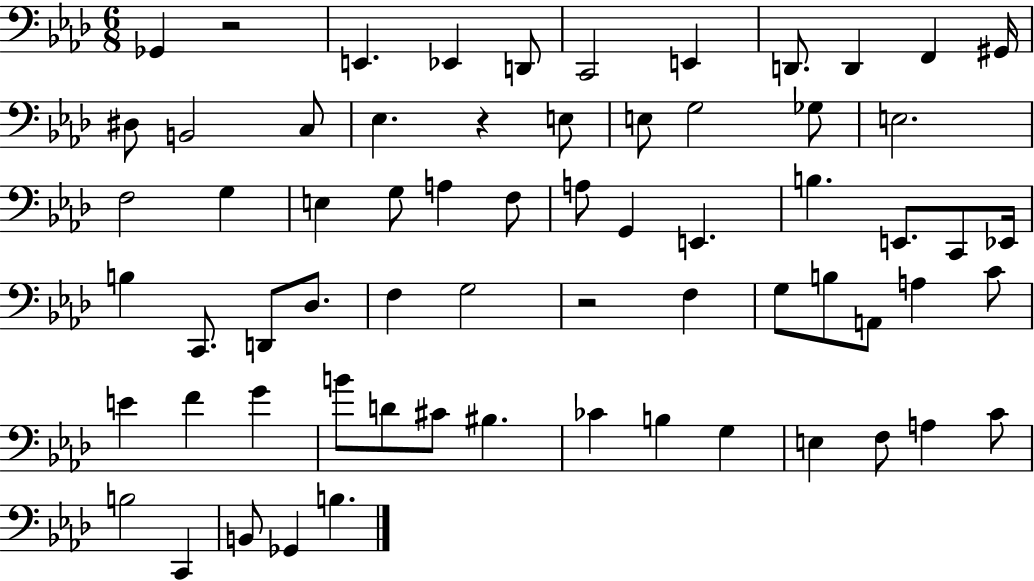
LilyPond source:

{
  \clef bass
  \numericTimeSignature
  \time 6/8
  \key aes \major
  ges,4 r2 | e,4. ees,4 d,8 | c,2 e,4 | d,8. d,4 f,4 gis,16 | \break dis8 b,2 c8 | ees4. r4 e8 | e8 g2 ges8 | e2. | \break f2 g4 | e4 g8 a4 f8 | a8 g,4 e,4. | b4. e,8. c,8 ees,16 | \break b4 c,8. d,8 des8. | f4 g2 | r2 f4 | g8 b8 a,8 a4 c'8 | \break e'4 f'4 g'4 | b'8 d'8 cis'8 bis4. | ces'4 b4 g4 | e4 f8 a4 c'8 | \break b2 c,4 | b,8 ges,4 b4. | \bar "|."
}